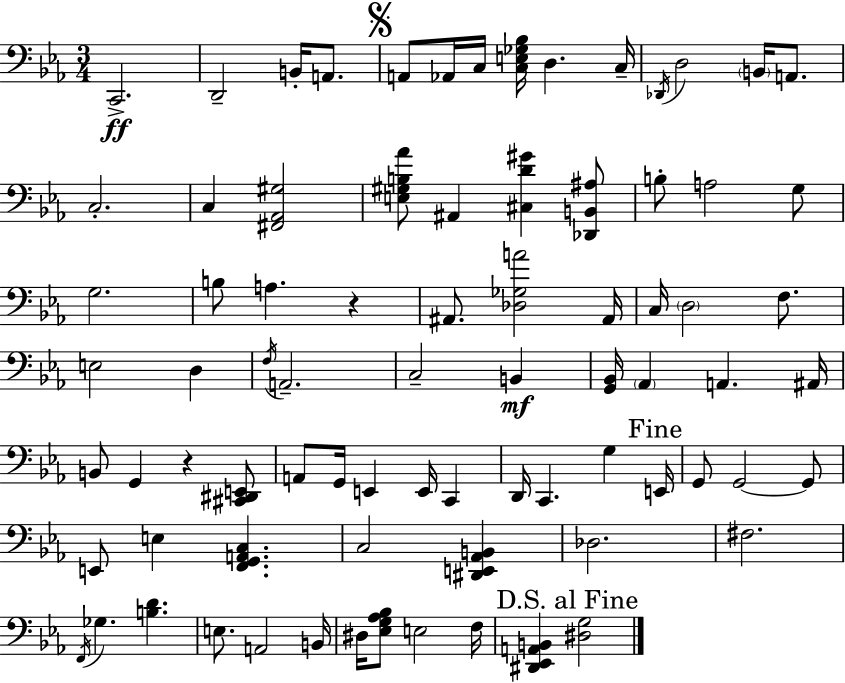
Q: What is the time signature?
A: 3/4